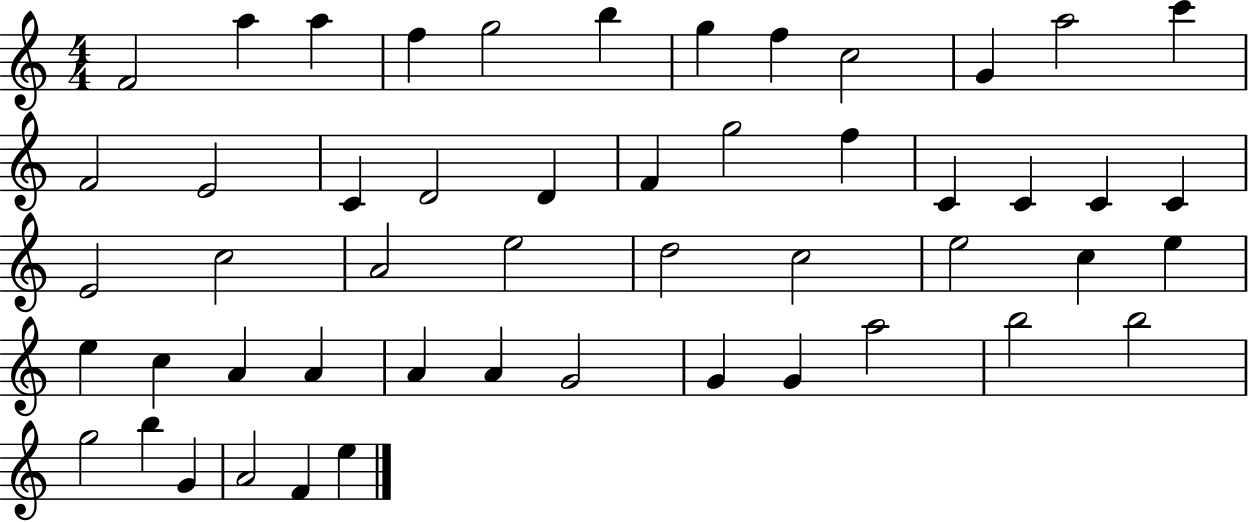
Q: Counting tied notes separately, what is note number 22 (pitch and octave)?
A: C4